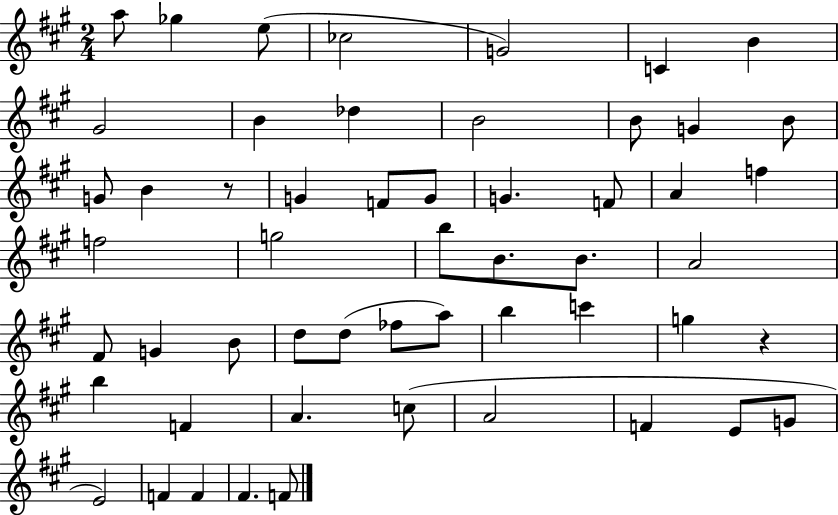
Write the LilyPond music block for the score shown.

{
  \clef treble
  \numericTimeSignature
  \time 2/4
  \key a \major
  a''8 ges''4 e''8( | ces''2 | g'2) | c'4 b'4 | \break gis'2 | b'4 des''4 | b'2 | b'8 g'4 b'8 | \break g'8 b'4 r8 | g'4 f'8 g'8 | g'4. f'8 | a'4 f''4 | \break f''2 | g''2 | b''8 b'8. b'8. | a'2 | \break fis'8 g'4 b'8 | d''8 d''8( fes''8 a''8) | b''4 c'''4 | g''4 r4 | \break b''4 f'4 | a'4. c''8( | a'2 | f'4 e'8 g'8 | \break e'2) | f'4 f'4 | fis'4. f'8 | \bar "|."
}